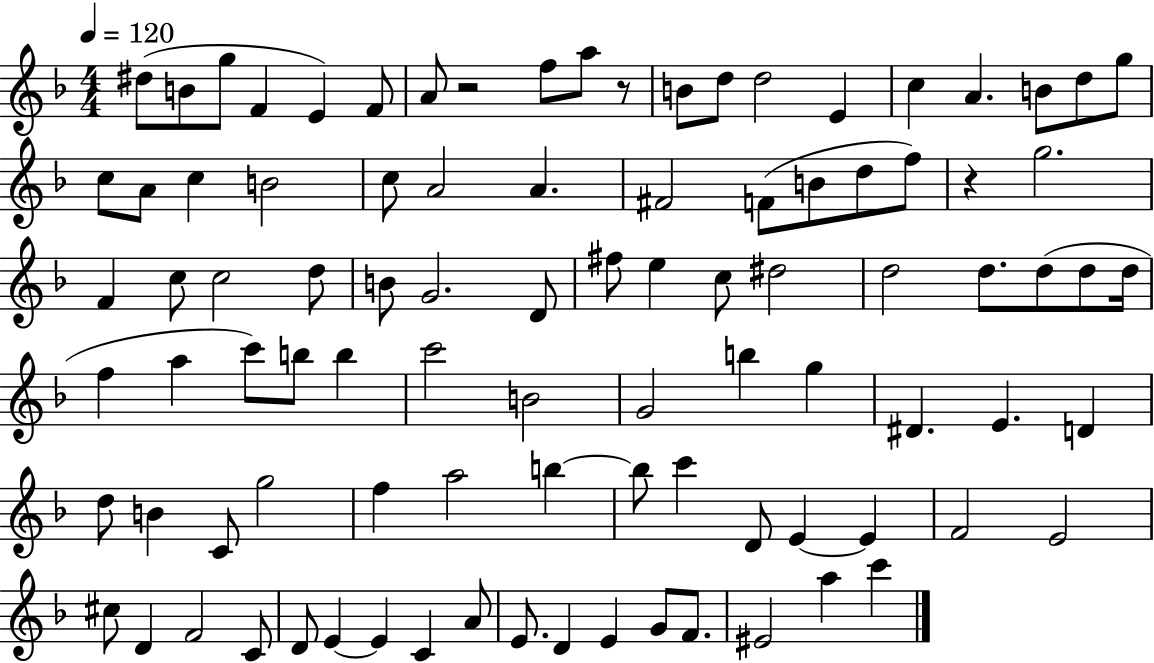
{
  \clef treble
  \numericTimeSignature
  \time 4/4
  \key f \major
  \tempo 4 = 120
  dis''8( b'8 g''8 f'4 e'4) f'8 | a'8 r2 f''8 a''8 r8 | b'8 d''8 d''2 e'4 | c''4 a'4. b'8 d''8 g''8 | \break c''8 a'8 c''4 b'2 | c''8 a'2 a'4. | fis'2 f'8( b'8 d''8 f''8) | r4 g''2. | \break f'4 c''8 c''2 d''8 | b'8 g'2. d'8 | fis''8 e''4 c''8 dis''2 | d''2 d''8. d''8( d''8 d''16 | \break f''4 a''4 c'''8) b''8 b''4 | c'''2 b'2 | g'2 b''4 g''4 | dis'4. e'4. d'4 | \break d''8 b'4 c'8 g''2 | f''4 a''2 b''4~ | b''8 c'''4 d'8 e'4~ e'4 | f'2 e'2 | \break cis''8 d'4 f'2 c'8 | d'8 e'4~ e'4 c'4 a'8 | e'8. d'4 e'4 g'8 f'8. | eis'2 a''4 c'''4 | \break \bar "|."
}